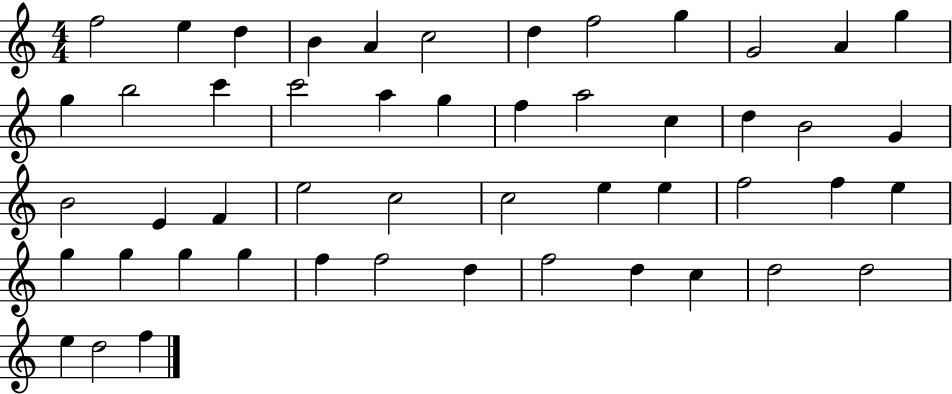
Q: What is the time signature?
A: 4/4